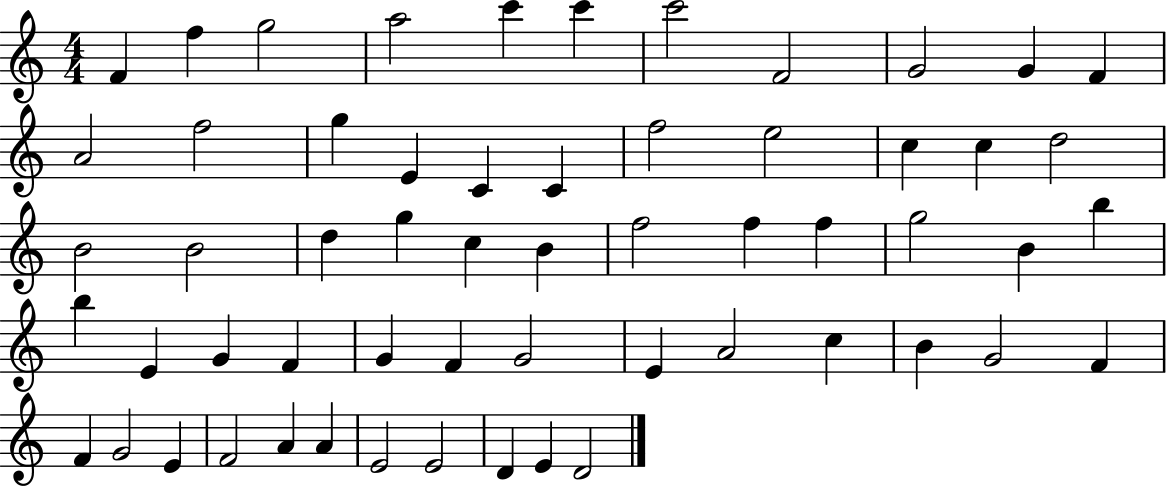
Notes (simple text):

F4/q F5/q G5/h A5/h C6/q C6/q C6/h F4/h G4/h G4/q F4/q A4/h F5/h G5/q E4/q C4/q C4/q F5/h E5/h C5/q C5/q D5/h B4/h B4/h D5/q G5/q C5/q B4/q F5/h F5/q F5/q G5/h B4/q B5/q B5/q E4/q G4/q F4/q G4/q F4/q G4/h E4/q A4/h C5/q B4/q G4/h F4/q F4/q G4/h E4/q F4/h A4/q A4/q E4/h E4/h D4/q E4/q D4/h